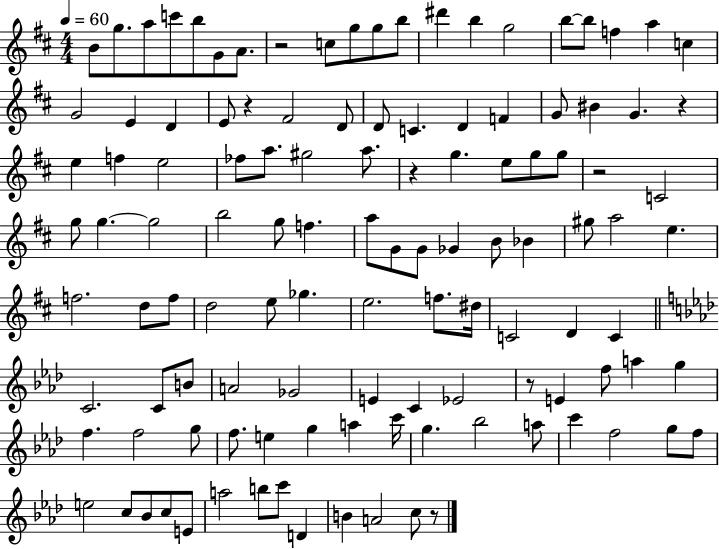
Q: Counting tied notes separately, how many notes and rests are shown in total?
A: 117